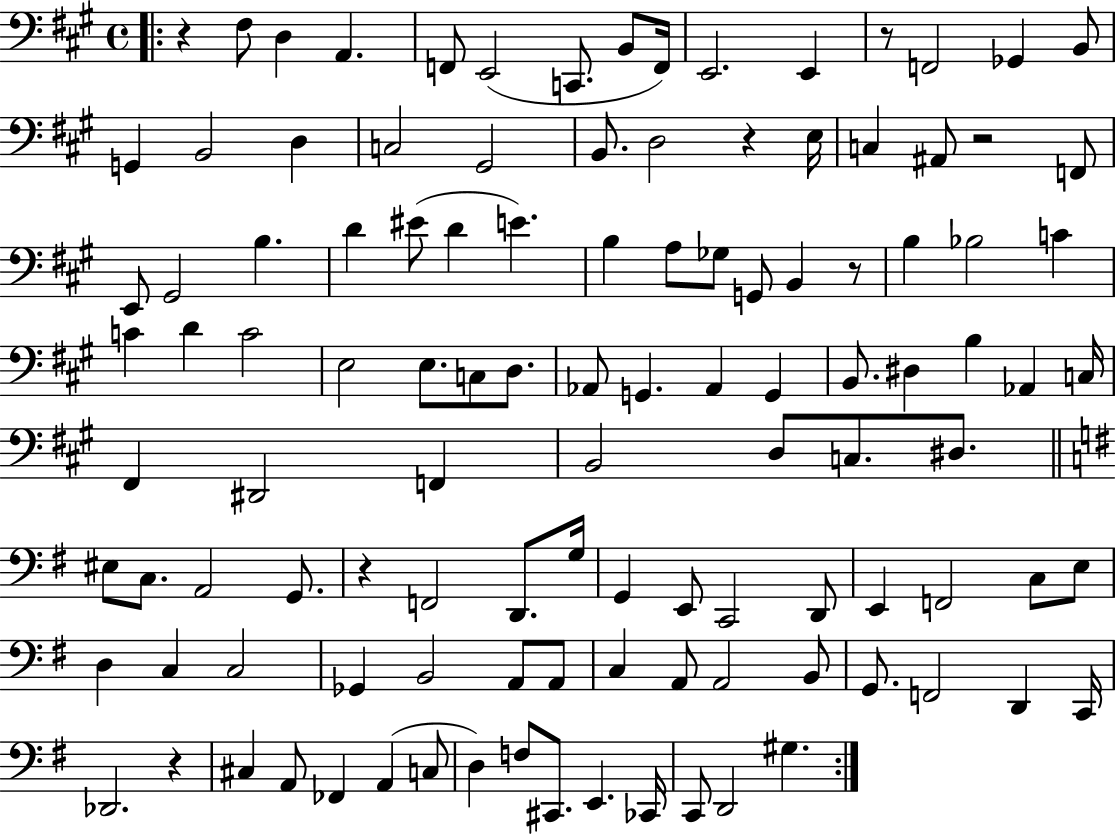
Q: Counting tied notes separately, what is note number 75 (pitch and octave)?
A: F2